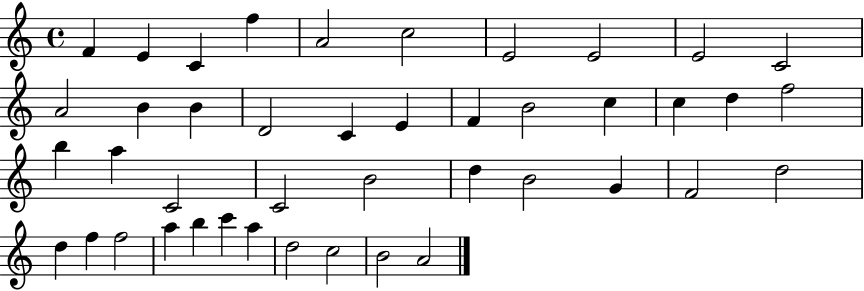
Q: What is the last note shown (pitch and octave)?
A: A4